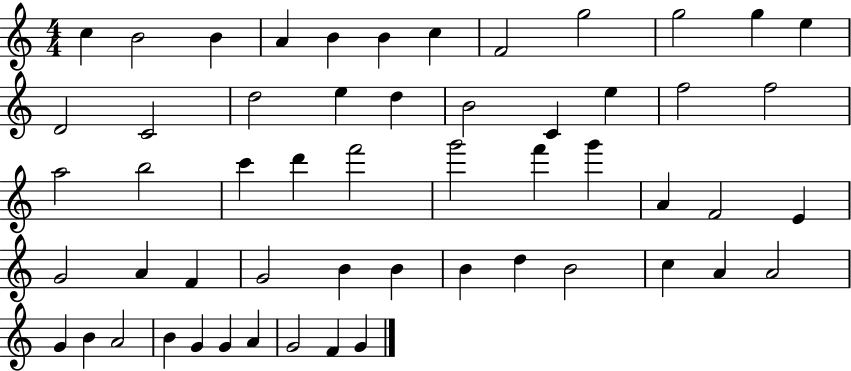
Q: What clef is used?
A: treble